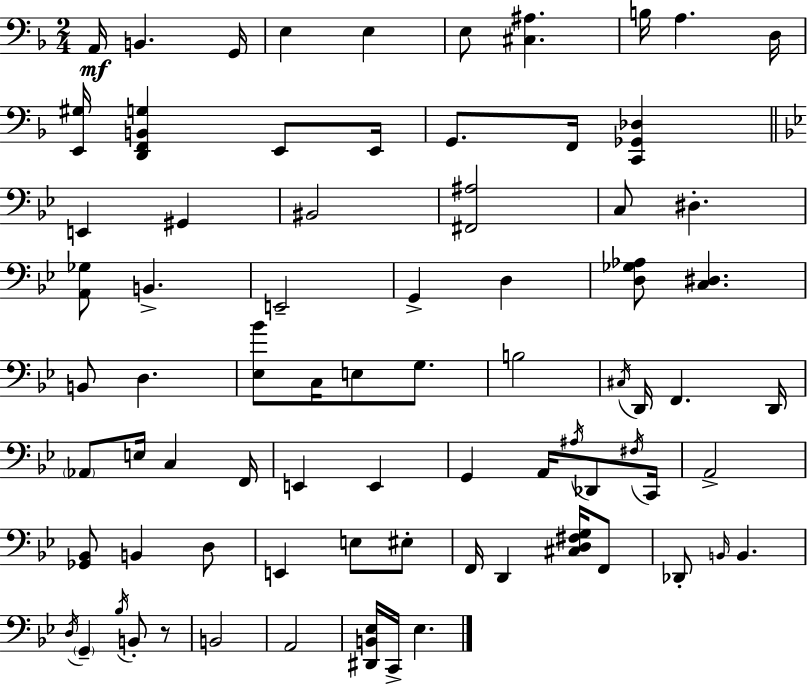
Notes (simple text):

A2/s B2/q. G2/s E3/q E3/q E3/e [C#3,A#3]/q. B3/s A3/q. D3/s [E2,G#3]/s [D2,F2,B2,G3]/q E2/e E2/s G2/e. F2/s [C2,Gb2,Db3]/q E2/q G#2/q B#2/h [F#2,A#3]/h C3/e D#3/q. [A2,Gb3]/e B2/q. E2/h G2/q D3/q [D3,Gb3,Ab3]/e [C3,D#3]/q. B2/e D3/q. [Eb3,Bb4]/e C3/s E3/e G3/e. B3/h {C#3/s} D2/s F2/q. D2/s Ab2/e E3/s C3/q F2/s E2/q E2/q G2/q A2/s {A#3/s} Db2/e {F#3/s} C2/s A2/h [Gb2,Bb2]/e B2/q D3/e E2/q E3/e E#3/e F2/s D2/q [C#3,D3,F#3,G3]/s F2/e Db2/e {B2/s} B2/q. {D3/s} G2/q {Bb3/s} B2/e R/e B2/h A2/h [D#2,B2,Eb3]/s C2/s Eb3/q.